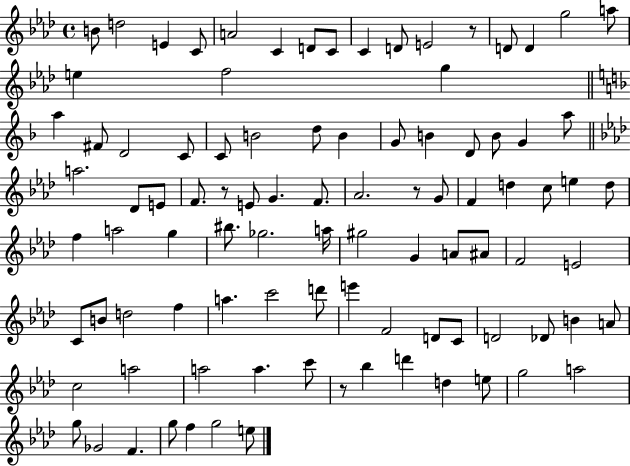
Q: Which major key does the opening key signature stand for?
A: Ab major